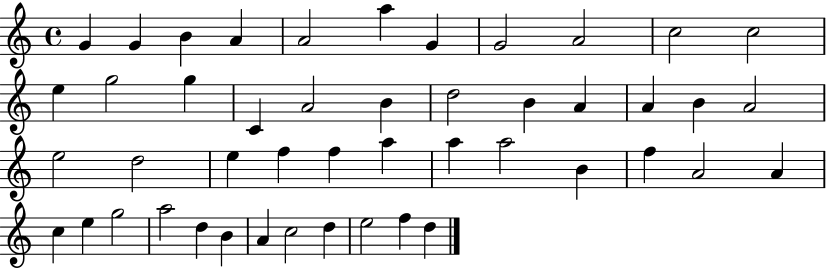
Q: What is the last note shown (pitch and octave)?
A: D5